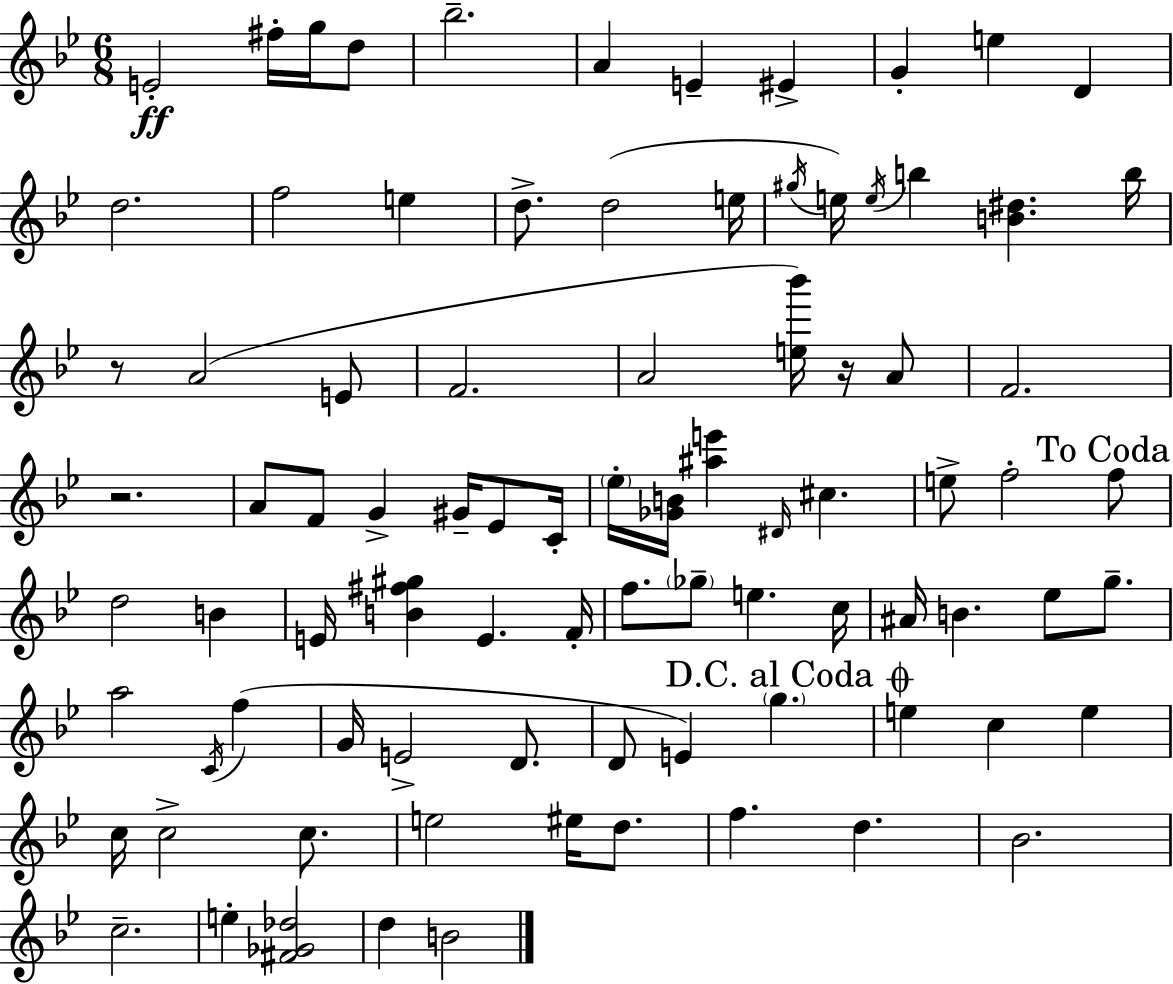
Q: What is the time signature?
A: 6/8